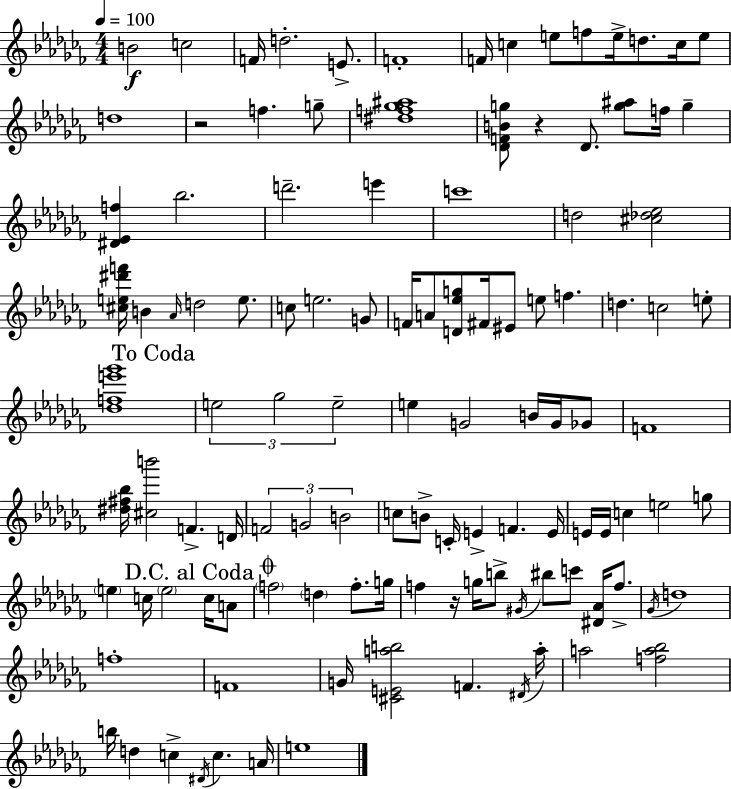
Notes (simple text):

B4/h C5/h F4/s D5/h. E4/e. F4/w F4/s C5/q E5/e F5/e E5/s D5/e. C5/s E5/e D5/w R/h F5/q. G5/e [D#5,F5,Gb5,A#5]/w [Db4,F4,B4,G5]/e R/q Db4/e. [G5,A#5]/e F5/s G5/q [D#4,Eb4,F5]/q Bb5/h. D6/h. E6/q C6/w D5/h [C#5,Db5,Eb5]/h [C#5,E5,D#6,F6]/s B4/q {Ab4/s} D5/h E5/e. C5/e E5/h. G4/e F4/s A4/e [D4,Eb5,G5]/e F#4/s E#4/e E5/e F5/q. D5/q. C5/h E5/e [Db5,F5,E6,Gb6]/w 3(E5/h Gb5/h E5/h) E5/q G4/h B4/s G4/s Gb4/e F4/w [D#5,F#5,Bb5]/s [C#5,B6]/h F4/q. D4/s 3(F4/h G4/h B4/h) C5/e B4/e C4/s E4/q F4/q. E4/s E4/s E4/s C5/q E5/h G5/e E5/q C5/s E5/h C5/s A4/e F5/h D5/q F5/e. G5/s F5/q R/s G5/s B5/e {G#4/s} B#5/e C6/e [D#4,Ab4]/s F5/e. {Gb4/s} D5/w F5/w F4/w G4/s [C#4,E4,A5,B5]/h F4/q. {D#4/s} A5/s A5/h [F5,A5,Bb5]/h B5/s D5/q C5/q {D#4/s} C5/q. A4/s E5/w